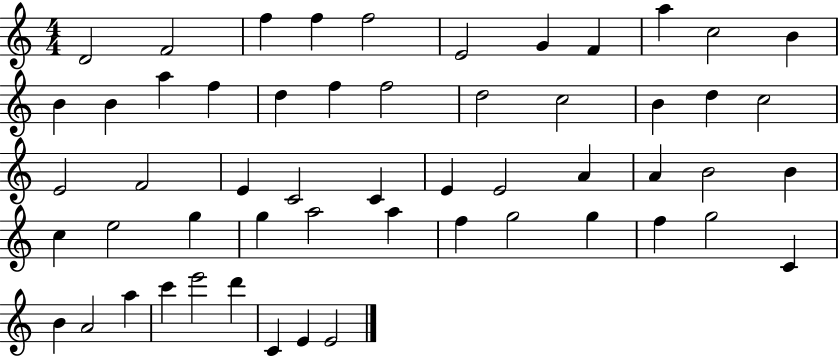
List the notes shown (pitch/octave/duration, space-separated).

D4/h F4/h F5/q F5/q F5/h E4/h G4/q F4/q A5/q C5/h B4/q B4/q B4/q A5/q F5/q D5/q F5/q F5/h D5/h C5/h B4/q D5/q C5/h E4/h F4/h E4/q C4/h C4/q E4/q E4/h A4/q A4/q B4/h B4/q C5/q E5/h G5/q G5/q A5/h A5/q F5/q G5/h G5/q F5/q G5/h C4/q B4/q A4/h A5/q C6/q E6/h D6/q C4/q E4/q E4/h